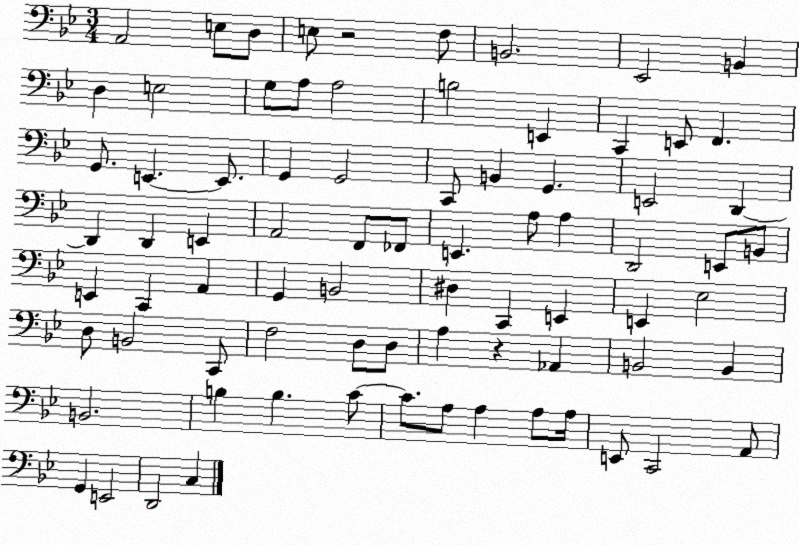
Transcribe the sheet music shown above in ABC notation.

X:1
T:
M:3/4
L:1/8
K:Bb clef=bass
A,,4 =E, D, | =E, z4 F, | =B,,6 | E,,4 =B,,2 |
D,2 =E,4 | G, A, A,4 | =B,4 =E,,2 | C,,2 =E,, F,,3 |
G,,3/2 =E,,3- =E,,3/2 | G,,2 G,,4 | C,, =B,,2 G,,3 | =E,,4 D,,2- |
D,,2 D,,2 =E,,2 | A,,4 F,, _F,, | =E,,3 A, A,2 | D,,4 =E,, =B,, |
=E,,2 C,,2 A,,2 | G,,2 =B,,4 | ^D,2 C,,2 =E,,2 | =E,,2 _E,4 |
D, =B,,4 C,, | F,4 D, D, | A,2 z2 _A,,2 | =B,,4 =B,,2 |
=B,,6 | =B,2 =B,3 C- | C3/2 A, A,2 A, A,/2 | =E,, C,,4 A,, |
G,,2 =E,,4 | D,,4 C,2 |]